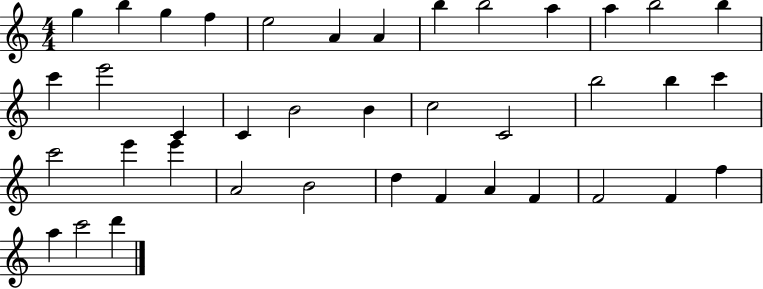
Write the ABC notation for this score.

X:1
T:
M:4/4
L:1/8
K:C
g2 b2 g2 f2 | e4 A2 A2 | b2 b4 a2 | a2 b4 b2 |
c'2 e'4 C2 | C2 B4 B2 | c4 C4 | b4 b2 c'2 |
c'4 e'2 e'2 | A4 B4 | d2 F2 A2 F2 | F4 F2 f2 |
a2 c'4 d'2 |]